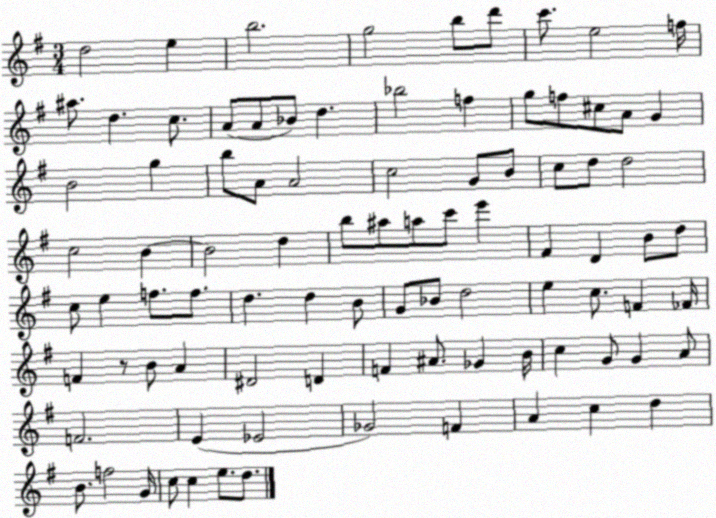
X:1
T:
M:3/4
L:1/8
K:G
d4 e2 | b6 | g4 b d' | c'3/2 e4 =f/2 |
^a3/2 d3 c3/2 | (A A _B) d3 | _b4 =f2 | g =f ^c A G2 |
B4 g2 | b A A4 | c4 G B | c d d4 |
c4 B2- | B4 d2 | b ^a =a c' e'2 | F2 D2 B d |
c e2 =f3/2 =f3/2 | d3 d2 B | G _B d4 | e2 c3/2 =F2 _F/2 |
=F2 z B A2 | ^D4 =D2 | =F2 ^A3/2 _G2 B/2 | c2 G G2 A |
=F6 | (E2 _E4 | _G4) =F2 | A2 c2 d2 |
B3/2 =f4 G/2 | c c2 e3/2 d3/2 |]